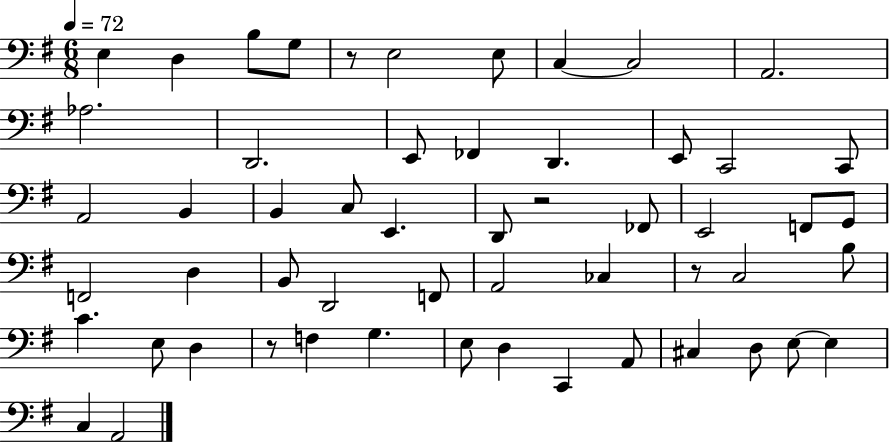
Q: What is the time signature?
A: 6/8